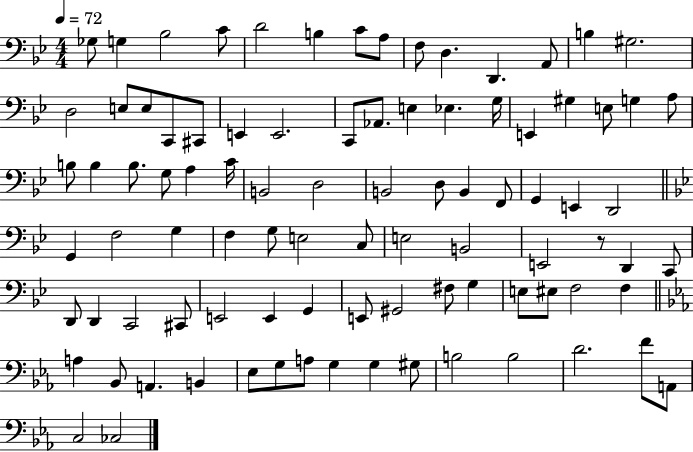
{
  \clef bass
  \numericTimeSignature
  \time 4/4
  \key bes \major
  \tempo 4 = 72
  ges8 g4 bes2 c'8 | d'2 b4 c'8 a8 | f8 d4. d,4. a,8 | b4 gis2. | \break d2 e8 e8 c,8 cis,8 | e,4 e,2. | c,8 aes,8. e4 ees4. g16 | e,4 gis4 e8 g4 a8 | \break b8 b4 b8. g8 a4 c'16 | b,2 d2 | b,2 d8 b,4 f,8 | g,4 e,4 d,2 | \break \bar "||" \break \key bes \major g,4 f2 g4 | f4 g8 e2 c8 | e2 b,2 | e,2 r8 d,4 c,8 | \break d,8 d,4 c,2 cis,8 | e,2 e,4 g,4 | e,8 gis,2 fis8 g4 | e8 eis8 f2 f4 | \break \bar "||" \break \key ees \major a4 bes,8 a,4. b,4 | ees8 g8 a8 g4 g4 gis8 | b2 b2 | d'2. f'8 a,8 | \break c2 ces2 | \bar "|."
}